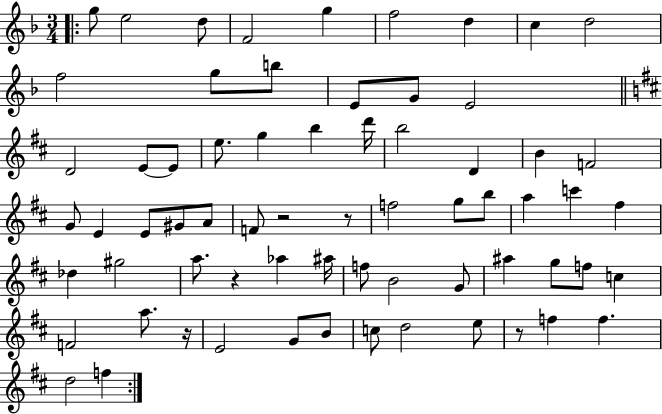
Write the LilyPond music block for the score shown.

{
  \clef treble
  \numericTimeSignature
  \time 3/4
  \key f \major
  \repeat volta 2 { \bar ".|:" g''8 e''2 d''8 | f'2 g''4 | f''2 d''4 | c''4 d''2 | \break f''2 g''8 b''8 | e'8 g'8 e'2 | \bar "||" \break \key d \major d'2 e'8~ e'8 | e''8. g''4 b''4 d'''16 | b''2 d'4 | b'4 f'2 | \break g'8 e'4 e'8 gis'8 a'8 | f'8 r2 r8 | f''2 g''8 b''8 | a''4 c'''4 fis''4 | \break des''4 gis''2 | a''8. r4 aes''4 ais''16 | f''8 b'2 g'8 | ais''4 g''8 f''8 c''4 | \break f'2 a''8. r16 | e'2 g'8 b'8 | c''8 d''2 e''8 | r8 f''4 f''4. | \break d''2 f''4 | }
}